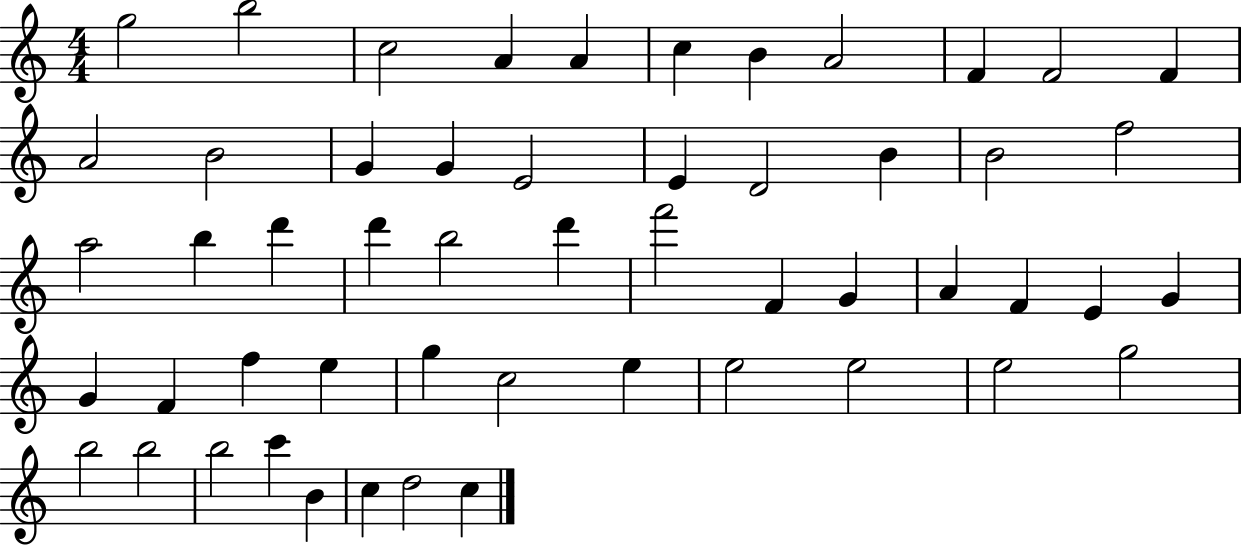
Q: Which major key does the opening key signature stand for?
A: C major